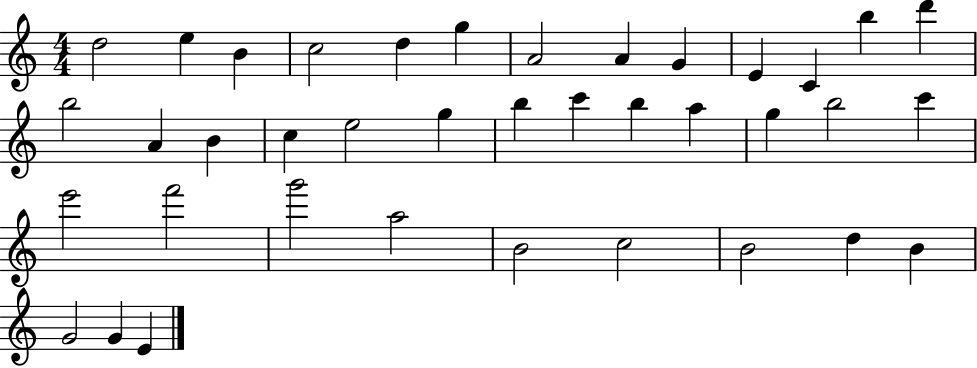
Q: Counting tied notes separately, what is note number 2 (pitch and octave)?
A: E5